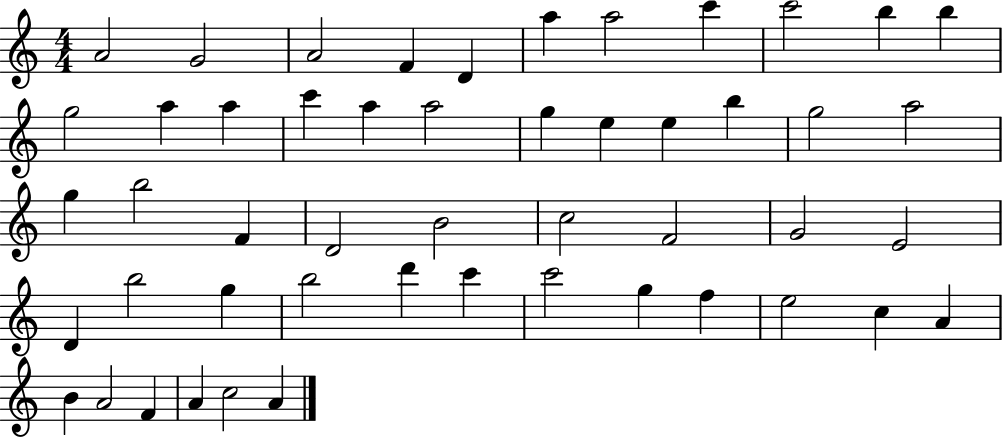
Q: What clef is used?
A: treble